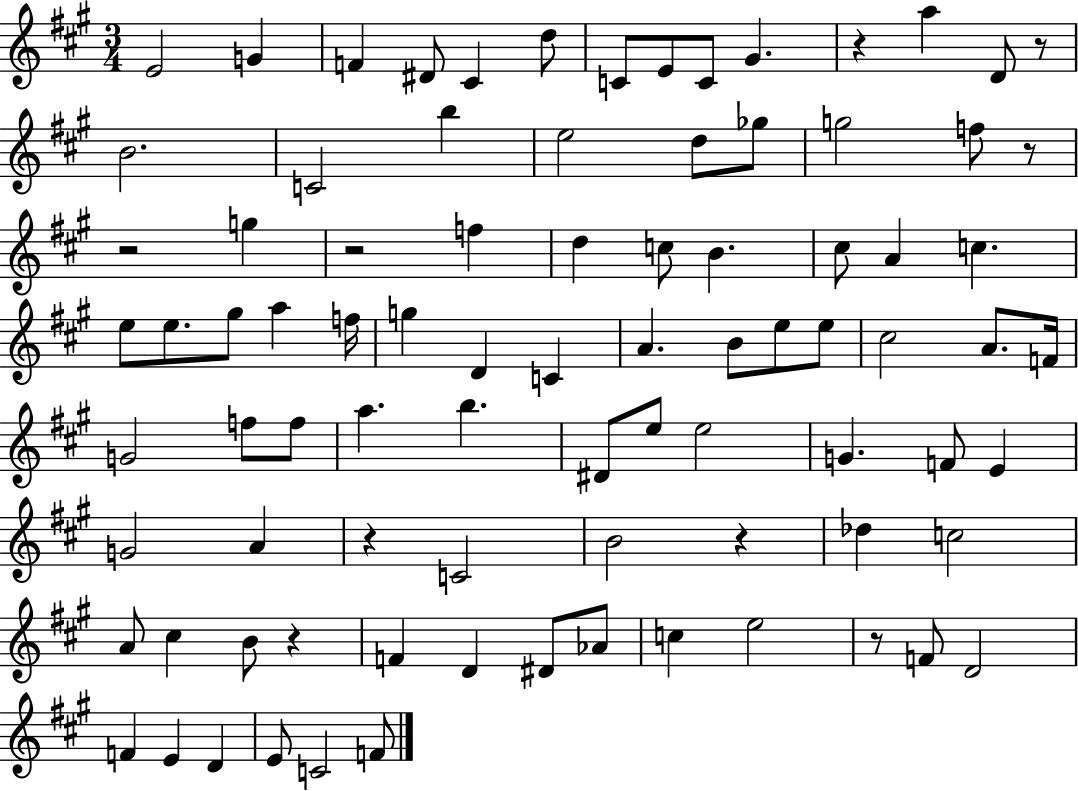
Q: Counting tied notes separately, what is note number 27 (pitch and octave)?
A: A4